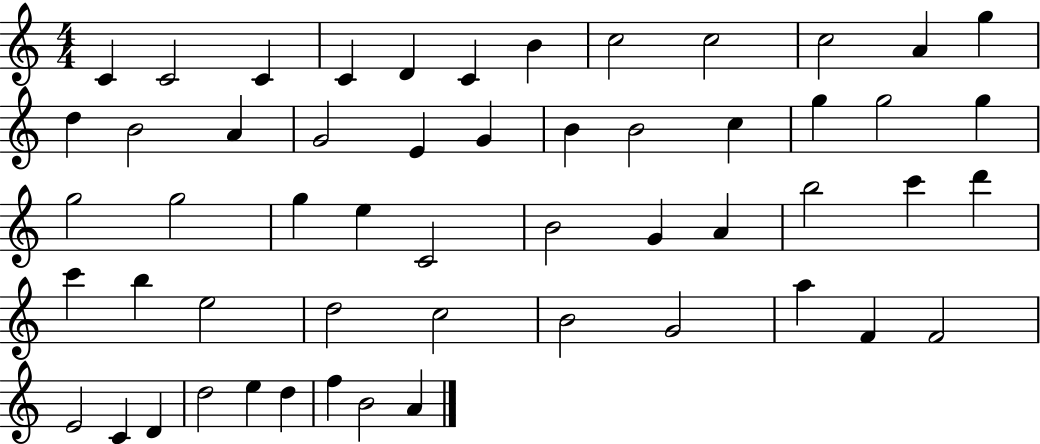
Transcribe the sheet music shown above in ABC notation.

X:1
T:
M:4/4
L:1/8
K:C
C2 C4 C2 | C2 D2 C2 B2 | c4 c4 | c4 A2 g2 |
d2 B4 A2 | G4 E2 G2 | B2 B4 c2 | g2 g4 g2 |
g4 g4 | g2 e2 C4 | B4 G2 A2 | b4 c'2 d'2 |
c'2 b2 e4 | d4 c4 | B4 G4 | a2 F2 F4 |
E4 C2 D2 | d4 e2 d2 | f2 B4 A2 |]